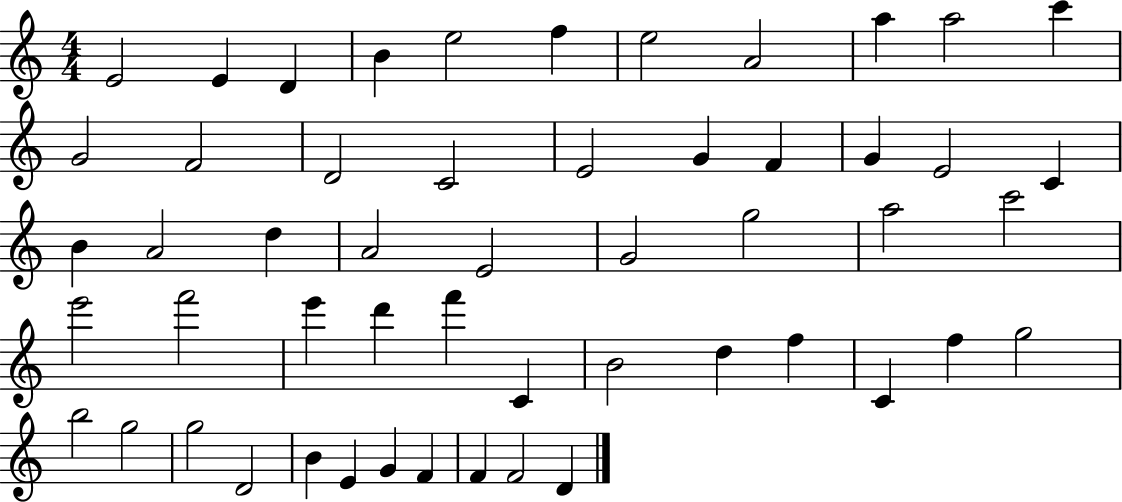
{
  \clef treble
  \numericTimeSignature
  \time 4/4
  \key c \major
  e'2 e'4 d'4 | b'4 e''2 f''4 | e''2 a'2 | a''4 a''2 c'''4 | \break g'2 f'2 | d'2 c'2 | e'2 g'4 f'4 | g'4 e'2 c'4 | \break b'4 a'2 d''4 | a'2 e'2 | g'2 g''2 | a''2 c'''2 | \break e'''2 f'''2 | e'''4 d'''4 f'''4 c'4 | b'2 d''4 f''4 | c'4 f''4 g''2 | \break b''2 g''2 | g''2 d'2 | b'4 e'4 g'4 f'4 | f'4 f'2 d'4 | \break \bar "|."
}